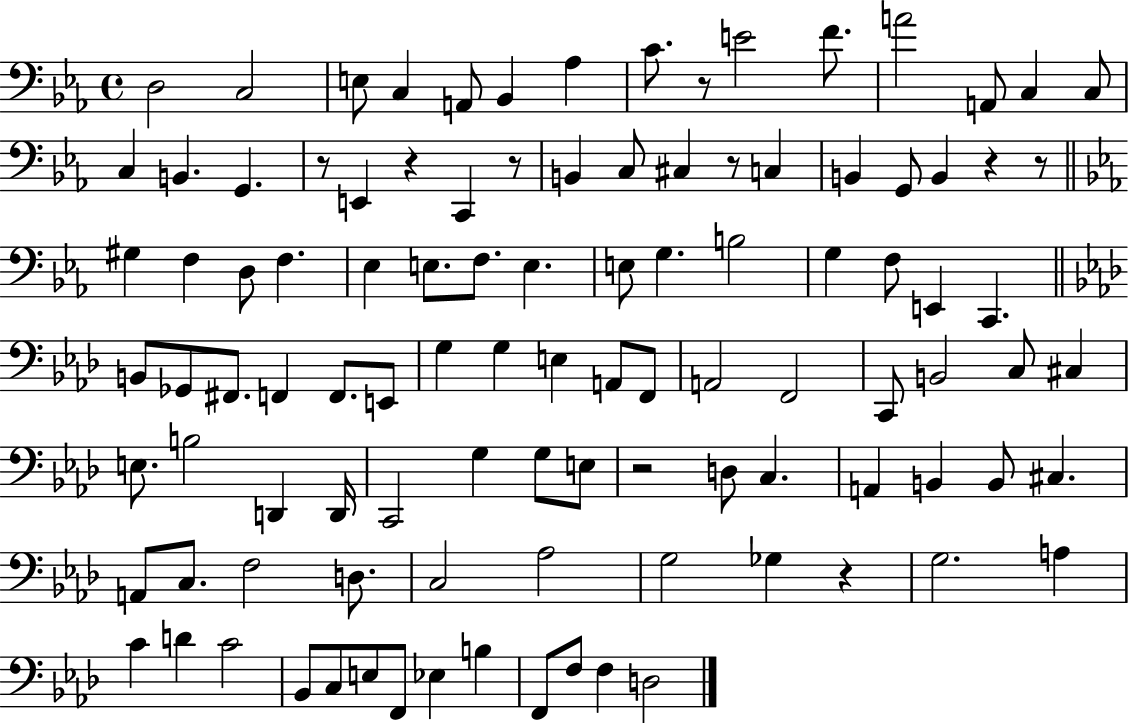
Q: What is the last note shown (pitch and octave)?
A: D3